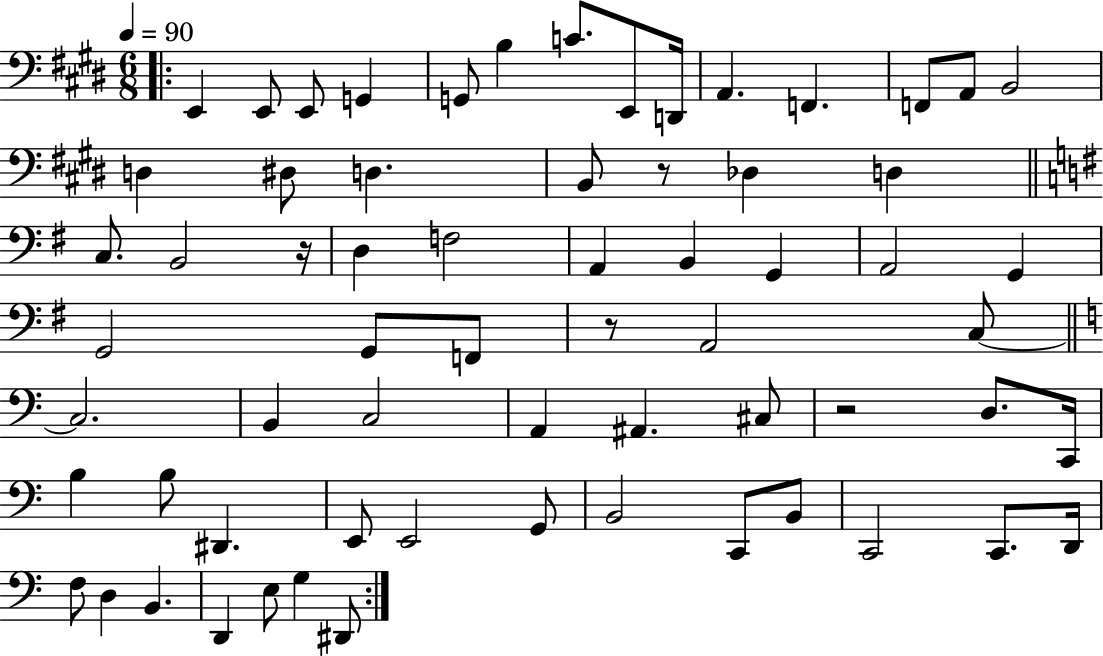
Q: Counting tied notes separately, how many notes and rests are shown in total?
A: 65